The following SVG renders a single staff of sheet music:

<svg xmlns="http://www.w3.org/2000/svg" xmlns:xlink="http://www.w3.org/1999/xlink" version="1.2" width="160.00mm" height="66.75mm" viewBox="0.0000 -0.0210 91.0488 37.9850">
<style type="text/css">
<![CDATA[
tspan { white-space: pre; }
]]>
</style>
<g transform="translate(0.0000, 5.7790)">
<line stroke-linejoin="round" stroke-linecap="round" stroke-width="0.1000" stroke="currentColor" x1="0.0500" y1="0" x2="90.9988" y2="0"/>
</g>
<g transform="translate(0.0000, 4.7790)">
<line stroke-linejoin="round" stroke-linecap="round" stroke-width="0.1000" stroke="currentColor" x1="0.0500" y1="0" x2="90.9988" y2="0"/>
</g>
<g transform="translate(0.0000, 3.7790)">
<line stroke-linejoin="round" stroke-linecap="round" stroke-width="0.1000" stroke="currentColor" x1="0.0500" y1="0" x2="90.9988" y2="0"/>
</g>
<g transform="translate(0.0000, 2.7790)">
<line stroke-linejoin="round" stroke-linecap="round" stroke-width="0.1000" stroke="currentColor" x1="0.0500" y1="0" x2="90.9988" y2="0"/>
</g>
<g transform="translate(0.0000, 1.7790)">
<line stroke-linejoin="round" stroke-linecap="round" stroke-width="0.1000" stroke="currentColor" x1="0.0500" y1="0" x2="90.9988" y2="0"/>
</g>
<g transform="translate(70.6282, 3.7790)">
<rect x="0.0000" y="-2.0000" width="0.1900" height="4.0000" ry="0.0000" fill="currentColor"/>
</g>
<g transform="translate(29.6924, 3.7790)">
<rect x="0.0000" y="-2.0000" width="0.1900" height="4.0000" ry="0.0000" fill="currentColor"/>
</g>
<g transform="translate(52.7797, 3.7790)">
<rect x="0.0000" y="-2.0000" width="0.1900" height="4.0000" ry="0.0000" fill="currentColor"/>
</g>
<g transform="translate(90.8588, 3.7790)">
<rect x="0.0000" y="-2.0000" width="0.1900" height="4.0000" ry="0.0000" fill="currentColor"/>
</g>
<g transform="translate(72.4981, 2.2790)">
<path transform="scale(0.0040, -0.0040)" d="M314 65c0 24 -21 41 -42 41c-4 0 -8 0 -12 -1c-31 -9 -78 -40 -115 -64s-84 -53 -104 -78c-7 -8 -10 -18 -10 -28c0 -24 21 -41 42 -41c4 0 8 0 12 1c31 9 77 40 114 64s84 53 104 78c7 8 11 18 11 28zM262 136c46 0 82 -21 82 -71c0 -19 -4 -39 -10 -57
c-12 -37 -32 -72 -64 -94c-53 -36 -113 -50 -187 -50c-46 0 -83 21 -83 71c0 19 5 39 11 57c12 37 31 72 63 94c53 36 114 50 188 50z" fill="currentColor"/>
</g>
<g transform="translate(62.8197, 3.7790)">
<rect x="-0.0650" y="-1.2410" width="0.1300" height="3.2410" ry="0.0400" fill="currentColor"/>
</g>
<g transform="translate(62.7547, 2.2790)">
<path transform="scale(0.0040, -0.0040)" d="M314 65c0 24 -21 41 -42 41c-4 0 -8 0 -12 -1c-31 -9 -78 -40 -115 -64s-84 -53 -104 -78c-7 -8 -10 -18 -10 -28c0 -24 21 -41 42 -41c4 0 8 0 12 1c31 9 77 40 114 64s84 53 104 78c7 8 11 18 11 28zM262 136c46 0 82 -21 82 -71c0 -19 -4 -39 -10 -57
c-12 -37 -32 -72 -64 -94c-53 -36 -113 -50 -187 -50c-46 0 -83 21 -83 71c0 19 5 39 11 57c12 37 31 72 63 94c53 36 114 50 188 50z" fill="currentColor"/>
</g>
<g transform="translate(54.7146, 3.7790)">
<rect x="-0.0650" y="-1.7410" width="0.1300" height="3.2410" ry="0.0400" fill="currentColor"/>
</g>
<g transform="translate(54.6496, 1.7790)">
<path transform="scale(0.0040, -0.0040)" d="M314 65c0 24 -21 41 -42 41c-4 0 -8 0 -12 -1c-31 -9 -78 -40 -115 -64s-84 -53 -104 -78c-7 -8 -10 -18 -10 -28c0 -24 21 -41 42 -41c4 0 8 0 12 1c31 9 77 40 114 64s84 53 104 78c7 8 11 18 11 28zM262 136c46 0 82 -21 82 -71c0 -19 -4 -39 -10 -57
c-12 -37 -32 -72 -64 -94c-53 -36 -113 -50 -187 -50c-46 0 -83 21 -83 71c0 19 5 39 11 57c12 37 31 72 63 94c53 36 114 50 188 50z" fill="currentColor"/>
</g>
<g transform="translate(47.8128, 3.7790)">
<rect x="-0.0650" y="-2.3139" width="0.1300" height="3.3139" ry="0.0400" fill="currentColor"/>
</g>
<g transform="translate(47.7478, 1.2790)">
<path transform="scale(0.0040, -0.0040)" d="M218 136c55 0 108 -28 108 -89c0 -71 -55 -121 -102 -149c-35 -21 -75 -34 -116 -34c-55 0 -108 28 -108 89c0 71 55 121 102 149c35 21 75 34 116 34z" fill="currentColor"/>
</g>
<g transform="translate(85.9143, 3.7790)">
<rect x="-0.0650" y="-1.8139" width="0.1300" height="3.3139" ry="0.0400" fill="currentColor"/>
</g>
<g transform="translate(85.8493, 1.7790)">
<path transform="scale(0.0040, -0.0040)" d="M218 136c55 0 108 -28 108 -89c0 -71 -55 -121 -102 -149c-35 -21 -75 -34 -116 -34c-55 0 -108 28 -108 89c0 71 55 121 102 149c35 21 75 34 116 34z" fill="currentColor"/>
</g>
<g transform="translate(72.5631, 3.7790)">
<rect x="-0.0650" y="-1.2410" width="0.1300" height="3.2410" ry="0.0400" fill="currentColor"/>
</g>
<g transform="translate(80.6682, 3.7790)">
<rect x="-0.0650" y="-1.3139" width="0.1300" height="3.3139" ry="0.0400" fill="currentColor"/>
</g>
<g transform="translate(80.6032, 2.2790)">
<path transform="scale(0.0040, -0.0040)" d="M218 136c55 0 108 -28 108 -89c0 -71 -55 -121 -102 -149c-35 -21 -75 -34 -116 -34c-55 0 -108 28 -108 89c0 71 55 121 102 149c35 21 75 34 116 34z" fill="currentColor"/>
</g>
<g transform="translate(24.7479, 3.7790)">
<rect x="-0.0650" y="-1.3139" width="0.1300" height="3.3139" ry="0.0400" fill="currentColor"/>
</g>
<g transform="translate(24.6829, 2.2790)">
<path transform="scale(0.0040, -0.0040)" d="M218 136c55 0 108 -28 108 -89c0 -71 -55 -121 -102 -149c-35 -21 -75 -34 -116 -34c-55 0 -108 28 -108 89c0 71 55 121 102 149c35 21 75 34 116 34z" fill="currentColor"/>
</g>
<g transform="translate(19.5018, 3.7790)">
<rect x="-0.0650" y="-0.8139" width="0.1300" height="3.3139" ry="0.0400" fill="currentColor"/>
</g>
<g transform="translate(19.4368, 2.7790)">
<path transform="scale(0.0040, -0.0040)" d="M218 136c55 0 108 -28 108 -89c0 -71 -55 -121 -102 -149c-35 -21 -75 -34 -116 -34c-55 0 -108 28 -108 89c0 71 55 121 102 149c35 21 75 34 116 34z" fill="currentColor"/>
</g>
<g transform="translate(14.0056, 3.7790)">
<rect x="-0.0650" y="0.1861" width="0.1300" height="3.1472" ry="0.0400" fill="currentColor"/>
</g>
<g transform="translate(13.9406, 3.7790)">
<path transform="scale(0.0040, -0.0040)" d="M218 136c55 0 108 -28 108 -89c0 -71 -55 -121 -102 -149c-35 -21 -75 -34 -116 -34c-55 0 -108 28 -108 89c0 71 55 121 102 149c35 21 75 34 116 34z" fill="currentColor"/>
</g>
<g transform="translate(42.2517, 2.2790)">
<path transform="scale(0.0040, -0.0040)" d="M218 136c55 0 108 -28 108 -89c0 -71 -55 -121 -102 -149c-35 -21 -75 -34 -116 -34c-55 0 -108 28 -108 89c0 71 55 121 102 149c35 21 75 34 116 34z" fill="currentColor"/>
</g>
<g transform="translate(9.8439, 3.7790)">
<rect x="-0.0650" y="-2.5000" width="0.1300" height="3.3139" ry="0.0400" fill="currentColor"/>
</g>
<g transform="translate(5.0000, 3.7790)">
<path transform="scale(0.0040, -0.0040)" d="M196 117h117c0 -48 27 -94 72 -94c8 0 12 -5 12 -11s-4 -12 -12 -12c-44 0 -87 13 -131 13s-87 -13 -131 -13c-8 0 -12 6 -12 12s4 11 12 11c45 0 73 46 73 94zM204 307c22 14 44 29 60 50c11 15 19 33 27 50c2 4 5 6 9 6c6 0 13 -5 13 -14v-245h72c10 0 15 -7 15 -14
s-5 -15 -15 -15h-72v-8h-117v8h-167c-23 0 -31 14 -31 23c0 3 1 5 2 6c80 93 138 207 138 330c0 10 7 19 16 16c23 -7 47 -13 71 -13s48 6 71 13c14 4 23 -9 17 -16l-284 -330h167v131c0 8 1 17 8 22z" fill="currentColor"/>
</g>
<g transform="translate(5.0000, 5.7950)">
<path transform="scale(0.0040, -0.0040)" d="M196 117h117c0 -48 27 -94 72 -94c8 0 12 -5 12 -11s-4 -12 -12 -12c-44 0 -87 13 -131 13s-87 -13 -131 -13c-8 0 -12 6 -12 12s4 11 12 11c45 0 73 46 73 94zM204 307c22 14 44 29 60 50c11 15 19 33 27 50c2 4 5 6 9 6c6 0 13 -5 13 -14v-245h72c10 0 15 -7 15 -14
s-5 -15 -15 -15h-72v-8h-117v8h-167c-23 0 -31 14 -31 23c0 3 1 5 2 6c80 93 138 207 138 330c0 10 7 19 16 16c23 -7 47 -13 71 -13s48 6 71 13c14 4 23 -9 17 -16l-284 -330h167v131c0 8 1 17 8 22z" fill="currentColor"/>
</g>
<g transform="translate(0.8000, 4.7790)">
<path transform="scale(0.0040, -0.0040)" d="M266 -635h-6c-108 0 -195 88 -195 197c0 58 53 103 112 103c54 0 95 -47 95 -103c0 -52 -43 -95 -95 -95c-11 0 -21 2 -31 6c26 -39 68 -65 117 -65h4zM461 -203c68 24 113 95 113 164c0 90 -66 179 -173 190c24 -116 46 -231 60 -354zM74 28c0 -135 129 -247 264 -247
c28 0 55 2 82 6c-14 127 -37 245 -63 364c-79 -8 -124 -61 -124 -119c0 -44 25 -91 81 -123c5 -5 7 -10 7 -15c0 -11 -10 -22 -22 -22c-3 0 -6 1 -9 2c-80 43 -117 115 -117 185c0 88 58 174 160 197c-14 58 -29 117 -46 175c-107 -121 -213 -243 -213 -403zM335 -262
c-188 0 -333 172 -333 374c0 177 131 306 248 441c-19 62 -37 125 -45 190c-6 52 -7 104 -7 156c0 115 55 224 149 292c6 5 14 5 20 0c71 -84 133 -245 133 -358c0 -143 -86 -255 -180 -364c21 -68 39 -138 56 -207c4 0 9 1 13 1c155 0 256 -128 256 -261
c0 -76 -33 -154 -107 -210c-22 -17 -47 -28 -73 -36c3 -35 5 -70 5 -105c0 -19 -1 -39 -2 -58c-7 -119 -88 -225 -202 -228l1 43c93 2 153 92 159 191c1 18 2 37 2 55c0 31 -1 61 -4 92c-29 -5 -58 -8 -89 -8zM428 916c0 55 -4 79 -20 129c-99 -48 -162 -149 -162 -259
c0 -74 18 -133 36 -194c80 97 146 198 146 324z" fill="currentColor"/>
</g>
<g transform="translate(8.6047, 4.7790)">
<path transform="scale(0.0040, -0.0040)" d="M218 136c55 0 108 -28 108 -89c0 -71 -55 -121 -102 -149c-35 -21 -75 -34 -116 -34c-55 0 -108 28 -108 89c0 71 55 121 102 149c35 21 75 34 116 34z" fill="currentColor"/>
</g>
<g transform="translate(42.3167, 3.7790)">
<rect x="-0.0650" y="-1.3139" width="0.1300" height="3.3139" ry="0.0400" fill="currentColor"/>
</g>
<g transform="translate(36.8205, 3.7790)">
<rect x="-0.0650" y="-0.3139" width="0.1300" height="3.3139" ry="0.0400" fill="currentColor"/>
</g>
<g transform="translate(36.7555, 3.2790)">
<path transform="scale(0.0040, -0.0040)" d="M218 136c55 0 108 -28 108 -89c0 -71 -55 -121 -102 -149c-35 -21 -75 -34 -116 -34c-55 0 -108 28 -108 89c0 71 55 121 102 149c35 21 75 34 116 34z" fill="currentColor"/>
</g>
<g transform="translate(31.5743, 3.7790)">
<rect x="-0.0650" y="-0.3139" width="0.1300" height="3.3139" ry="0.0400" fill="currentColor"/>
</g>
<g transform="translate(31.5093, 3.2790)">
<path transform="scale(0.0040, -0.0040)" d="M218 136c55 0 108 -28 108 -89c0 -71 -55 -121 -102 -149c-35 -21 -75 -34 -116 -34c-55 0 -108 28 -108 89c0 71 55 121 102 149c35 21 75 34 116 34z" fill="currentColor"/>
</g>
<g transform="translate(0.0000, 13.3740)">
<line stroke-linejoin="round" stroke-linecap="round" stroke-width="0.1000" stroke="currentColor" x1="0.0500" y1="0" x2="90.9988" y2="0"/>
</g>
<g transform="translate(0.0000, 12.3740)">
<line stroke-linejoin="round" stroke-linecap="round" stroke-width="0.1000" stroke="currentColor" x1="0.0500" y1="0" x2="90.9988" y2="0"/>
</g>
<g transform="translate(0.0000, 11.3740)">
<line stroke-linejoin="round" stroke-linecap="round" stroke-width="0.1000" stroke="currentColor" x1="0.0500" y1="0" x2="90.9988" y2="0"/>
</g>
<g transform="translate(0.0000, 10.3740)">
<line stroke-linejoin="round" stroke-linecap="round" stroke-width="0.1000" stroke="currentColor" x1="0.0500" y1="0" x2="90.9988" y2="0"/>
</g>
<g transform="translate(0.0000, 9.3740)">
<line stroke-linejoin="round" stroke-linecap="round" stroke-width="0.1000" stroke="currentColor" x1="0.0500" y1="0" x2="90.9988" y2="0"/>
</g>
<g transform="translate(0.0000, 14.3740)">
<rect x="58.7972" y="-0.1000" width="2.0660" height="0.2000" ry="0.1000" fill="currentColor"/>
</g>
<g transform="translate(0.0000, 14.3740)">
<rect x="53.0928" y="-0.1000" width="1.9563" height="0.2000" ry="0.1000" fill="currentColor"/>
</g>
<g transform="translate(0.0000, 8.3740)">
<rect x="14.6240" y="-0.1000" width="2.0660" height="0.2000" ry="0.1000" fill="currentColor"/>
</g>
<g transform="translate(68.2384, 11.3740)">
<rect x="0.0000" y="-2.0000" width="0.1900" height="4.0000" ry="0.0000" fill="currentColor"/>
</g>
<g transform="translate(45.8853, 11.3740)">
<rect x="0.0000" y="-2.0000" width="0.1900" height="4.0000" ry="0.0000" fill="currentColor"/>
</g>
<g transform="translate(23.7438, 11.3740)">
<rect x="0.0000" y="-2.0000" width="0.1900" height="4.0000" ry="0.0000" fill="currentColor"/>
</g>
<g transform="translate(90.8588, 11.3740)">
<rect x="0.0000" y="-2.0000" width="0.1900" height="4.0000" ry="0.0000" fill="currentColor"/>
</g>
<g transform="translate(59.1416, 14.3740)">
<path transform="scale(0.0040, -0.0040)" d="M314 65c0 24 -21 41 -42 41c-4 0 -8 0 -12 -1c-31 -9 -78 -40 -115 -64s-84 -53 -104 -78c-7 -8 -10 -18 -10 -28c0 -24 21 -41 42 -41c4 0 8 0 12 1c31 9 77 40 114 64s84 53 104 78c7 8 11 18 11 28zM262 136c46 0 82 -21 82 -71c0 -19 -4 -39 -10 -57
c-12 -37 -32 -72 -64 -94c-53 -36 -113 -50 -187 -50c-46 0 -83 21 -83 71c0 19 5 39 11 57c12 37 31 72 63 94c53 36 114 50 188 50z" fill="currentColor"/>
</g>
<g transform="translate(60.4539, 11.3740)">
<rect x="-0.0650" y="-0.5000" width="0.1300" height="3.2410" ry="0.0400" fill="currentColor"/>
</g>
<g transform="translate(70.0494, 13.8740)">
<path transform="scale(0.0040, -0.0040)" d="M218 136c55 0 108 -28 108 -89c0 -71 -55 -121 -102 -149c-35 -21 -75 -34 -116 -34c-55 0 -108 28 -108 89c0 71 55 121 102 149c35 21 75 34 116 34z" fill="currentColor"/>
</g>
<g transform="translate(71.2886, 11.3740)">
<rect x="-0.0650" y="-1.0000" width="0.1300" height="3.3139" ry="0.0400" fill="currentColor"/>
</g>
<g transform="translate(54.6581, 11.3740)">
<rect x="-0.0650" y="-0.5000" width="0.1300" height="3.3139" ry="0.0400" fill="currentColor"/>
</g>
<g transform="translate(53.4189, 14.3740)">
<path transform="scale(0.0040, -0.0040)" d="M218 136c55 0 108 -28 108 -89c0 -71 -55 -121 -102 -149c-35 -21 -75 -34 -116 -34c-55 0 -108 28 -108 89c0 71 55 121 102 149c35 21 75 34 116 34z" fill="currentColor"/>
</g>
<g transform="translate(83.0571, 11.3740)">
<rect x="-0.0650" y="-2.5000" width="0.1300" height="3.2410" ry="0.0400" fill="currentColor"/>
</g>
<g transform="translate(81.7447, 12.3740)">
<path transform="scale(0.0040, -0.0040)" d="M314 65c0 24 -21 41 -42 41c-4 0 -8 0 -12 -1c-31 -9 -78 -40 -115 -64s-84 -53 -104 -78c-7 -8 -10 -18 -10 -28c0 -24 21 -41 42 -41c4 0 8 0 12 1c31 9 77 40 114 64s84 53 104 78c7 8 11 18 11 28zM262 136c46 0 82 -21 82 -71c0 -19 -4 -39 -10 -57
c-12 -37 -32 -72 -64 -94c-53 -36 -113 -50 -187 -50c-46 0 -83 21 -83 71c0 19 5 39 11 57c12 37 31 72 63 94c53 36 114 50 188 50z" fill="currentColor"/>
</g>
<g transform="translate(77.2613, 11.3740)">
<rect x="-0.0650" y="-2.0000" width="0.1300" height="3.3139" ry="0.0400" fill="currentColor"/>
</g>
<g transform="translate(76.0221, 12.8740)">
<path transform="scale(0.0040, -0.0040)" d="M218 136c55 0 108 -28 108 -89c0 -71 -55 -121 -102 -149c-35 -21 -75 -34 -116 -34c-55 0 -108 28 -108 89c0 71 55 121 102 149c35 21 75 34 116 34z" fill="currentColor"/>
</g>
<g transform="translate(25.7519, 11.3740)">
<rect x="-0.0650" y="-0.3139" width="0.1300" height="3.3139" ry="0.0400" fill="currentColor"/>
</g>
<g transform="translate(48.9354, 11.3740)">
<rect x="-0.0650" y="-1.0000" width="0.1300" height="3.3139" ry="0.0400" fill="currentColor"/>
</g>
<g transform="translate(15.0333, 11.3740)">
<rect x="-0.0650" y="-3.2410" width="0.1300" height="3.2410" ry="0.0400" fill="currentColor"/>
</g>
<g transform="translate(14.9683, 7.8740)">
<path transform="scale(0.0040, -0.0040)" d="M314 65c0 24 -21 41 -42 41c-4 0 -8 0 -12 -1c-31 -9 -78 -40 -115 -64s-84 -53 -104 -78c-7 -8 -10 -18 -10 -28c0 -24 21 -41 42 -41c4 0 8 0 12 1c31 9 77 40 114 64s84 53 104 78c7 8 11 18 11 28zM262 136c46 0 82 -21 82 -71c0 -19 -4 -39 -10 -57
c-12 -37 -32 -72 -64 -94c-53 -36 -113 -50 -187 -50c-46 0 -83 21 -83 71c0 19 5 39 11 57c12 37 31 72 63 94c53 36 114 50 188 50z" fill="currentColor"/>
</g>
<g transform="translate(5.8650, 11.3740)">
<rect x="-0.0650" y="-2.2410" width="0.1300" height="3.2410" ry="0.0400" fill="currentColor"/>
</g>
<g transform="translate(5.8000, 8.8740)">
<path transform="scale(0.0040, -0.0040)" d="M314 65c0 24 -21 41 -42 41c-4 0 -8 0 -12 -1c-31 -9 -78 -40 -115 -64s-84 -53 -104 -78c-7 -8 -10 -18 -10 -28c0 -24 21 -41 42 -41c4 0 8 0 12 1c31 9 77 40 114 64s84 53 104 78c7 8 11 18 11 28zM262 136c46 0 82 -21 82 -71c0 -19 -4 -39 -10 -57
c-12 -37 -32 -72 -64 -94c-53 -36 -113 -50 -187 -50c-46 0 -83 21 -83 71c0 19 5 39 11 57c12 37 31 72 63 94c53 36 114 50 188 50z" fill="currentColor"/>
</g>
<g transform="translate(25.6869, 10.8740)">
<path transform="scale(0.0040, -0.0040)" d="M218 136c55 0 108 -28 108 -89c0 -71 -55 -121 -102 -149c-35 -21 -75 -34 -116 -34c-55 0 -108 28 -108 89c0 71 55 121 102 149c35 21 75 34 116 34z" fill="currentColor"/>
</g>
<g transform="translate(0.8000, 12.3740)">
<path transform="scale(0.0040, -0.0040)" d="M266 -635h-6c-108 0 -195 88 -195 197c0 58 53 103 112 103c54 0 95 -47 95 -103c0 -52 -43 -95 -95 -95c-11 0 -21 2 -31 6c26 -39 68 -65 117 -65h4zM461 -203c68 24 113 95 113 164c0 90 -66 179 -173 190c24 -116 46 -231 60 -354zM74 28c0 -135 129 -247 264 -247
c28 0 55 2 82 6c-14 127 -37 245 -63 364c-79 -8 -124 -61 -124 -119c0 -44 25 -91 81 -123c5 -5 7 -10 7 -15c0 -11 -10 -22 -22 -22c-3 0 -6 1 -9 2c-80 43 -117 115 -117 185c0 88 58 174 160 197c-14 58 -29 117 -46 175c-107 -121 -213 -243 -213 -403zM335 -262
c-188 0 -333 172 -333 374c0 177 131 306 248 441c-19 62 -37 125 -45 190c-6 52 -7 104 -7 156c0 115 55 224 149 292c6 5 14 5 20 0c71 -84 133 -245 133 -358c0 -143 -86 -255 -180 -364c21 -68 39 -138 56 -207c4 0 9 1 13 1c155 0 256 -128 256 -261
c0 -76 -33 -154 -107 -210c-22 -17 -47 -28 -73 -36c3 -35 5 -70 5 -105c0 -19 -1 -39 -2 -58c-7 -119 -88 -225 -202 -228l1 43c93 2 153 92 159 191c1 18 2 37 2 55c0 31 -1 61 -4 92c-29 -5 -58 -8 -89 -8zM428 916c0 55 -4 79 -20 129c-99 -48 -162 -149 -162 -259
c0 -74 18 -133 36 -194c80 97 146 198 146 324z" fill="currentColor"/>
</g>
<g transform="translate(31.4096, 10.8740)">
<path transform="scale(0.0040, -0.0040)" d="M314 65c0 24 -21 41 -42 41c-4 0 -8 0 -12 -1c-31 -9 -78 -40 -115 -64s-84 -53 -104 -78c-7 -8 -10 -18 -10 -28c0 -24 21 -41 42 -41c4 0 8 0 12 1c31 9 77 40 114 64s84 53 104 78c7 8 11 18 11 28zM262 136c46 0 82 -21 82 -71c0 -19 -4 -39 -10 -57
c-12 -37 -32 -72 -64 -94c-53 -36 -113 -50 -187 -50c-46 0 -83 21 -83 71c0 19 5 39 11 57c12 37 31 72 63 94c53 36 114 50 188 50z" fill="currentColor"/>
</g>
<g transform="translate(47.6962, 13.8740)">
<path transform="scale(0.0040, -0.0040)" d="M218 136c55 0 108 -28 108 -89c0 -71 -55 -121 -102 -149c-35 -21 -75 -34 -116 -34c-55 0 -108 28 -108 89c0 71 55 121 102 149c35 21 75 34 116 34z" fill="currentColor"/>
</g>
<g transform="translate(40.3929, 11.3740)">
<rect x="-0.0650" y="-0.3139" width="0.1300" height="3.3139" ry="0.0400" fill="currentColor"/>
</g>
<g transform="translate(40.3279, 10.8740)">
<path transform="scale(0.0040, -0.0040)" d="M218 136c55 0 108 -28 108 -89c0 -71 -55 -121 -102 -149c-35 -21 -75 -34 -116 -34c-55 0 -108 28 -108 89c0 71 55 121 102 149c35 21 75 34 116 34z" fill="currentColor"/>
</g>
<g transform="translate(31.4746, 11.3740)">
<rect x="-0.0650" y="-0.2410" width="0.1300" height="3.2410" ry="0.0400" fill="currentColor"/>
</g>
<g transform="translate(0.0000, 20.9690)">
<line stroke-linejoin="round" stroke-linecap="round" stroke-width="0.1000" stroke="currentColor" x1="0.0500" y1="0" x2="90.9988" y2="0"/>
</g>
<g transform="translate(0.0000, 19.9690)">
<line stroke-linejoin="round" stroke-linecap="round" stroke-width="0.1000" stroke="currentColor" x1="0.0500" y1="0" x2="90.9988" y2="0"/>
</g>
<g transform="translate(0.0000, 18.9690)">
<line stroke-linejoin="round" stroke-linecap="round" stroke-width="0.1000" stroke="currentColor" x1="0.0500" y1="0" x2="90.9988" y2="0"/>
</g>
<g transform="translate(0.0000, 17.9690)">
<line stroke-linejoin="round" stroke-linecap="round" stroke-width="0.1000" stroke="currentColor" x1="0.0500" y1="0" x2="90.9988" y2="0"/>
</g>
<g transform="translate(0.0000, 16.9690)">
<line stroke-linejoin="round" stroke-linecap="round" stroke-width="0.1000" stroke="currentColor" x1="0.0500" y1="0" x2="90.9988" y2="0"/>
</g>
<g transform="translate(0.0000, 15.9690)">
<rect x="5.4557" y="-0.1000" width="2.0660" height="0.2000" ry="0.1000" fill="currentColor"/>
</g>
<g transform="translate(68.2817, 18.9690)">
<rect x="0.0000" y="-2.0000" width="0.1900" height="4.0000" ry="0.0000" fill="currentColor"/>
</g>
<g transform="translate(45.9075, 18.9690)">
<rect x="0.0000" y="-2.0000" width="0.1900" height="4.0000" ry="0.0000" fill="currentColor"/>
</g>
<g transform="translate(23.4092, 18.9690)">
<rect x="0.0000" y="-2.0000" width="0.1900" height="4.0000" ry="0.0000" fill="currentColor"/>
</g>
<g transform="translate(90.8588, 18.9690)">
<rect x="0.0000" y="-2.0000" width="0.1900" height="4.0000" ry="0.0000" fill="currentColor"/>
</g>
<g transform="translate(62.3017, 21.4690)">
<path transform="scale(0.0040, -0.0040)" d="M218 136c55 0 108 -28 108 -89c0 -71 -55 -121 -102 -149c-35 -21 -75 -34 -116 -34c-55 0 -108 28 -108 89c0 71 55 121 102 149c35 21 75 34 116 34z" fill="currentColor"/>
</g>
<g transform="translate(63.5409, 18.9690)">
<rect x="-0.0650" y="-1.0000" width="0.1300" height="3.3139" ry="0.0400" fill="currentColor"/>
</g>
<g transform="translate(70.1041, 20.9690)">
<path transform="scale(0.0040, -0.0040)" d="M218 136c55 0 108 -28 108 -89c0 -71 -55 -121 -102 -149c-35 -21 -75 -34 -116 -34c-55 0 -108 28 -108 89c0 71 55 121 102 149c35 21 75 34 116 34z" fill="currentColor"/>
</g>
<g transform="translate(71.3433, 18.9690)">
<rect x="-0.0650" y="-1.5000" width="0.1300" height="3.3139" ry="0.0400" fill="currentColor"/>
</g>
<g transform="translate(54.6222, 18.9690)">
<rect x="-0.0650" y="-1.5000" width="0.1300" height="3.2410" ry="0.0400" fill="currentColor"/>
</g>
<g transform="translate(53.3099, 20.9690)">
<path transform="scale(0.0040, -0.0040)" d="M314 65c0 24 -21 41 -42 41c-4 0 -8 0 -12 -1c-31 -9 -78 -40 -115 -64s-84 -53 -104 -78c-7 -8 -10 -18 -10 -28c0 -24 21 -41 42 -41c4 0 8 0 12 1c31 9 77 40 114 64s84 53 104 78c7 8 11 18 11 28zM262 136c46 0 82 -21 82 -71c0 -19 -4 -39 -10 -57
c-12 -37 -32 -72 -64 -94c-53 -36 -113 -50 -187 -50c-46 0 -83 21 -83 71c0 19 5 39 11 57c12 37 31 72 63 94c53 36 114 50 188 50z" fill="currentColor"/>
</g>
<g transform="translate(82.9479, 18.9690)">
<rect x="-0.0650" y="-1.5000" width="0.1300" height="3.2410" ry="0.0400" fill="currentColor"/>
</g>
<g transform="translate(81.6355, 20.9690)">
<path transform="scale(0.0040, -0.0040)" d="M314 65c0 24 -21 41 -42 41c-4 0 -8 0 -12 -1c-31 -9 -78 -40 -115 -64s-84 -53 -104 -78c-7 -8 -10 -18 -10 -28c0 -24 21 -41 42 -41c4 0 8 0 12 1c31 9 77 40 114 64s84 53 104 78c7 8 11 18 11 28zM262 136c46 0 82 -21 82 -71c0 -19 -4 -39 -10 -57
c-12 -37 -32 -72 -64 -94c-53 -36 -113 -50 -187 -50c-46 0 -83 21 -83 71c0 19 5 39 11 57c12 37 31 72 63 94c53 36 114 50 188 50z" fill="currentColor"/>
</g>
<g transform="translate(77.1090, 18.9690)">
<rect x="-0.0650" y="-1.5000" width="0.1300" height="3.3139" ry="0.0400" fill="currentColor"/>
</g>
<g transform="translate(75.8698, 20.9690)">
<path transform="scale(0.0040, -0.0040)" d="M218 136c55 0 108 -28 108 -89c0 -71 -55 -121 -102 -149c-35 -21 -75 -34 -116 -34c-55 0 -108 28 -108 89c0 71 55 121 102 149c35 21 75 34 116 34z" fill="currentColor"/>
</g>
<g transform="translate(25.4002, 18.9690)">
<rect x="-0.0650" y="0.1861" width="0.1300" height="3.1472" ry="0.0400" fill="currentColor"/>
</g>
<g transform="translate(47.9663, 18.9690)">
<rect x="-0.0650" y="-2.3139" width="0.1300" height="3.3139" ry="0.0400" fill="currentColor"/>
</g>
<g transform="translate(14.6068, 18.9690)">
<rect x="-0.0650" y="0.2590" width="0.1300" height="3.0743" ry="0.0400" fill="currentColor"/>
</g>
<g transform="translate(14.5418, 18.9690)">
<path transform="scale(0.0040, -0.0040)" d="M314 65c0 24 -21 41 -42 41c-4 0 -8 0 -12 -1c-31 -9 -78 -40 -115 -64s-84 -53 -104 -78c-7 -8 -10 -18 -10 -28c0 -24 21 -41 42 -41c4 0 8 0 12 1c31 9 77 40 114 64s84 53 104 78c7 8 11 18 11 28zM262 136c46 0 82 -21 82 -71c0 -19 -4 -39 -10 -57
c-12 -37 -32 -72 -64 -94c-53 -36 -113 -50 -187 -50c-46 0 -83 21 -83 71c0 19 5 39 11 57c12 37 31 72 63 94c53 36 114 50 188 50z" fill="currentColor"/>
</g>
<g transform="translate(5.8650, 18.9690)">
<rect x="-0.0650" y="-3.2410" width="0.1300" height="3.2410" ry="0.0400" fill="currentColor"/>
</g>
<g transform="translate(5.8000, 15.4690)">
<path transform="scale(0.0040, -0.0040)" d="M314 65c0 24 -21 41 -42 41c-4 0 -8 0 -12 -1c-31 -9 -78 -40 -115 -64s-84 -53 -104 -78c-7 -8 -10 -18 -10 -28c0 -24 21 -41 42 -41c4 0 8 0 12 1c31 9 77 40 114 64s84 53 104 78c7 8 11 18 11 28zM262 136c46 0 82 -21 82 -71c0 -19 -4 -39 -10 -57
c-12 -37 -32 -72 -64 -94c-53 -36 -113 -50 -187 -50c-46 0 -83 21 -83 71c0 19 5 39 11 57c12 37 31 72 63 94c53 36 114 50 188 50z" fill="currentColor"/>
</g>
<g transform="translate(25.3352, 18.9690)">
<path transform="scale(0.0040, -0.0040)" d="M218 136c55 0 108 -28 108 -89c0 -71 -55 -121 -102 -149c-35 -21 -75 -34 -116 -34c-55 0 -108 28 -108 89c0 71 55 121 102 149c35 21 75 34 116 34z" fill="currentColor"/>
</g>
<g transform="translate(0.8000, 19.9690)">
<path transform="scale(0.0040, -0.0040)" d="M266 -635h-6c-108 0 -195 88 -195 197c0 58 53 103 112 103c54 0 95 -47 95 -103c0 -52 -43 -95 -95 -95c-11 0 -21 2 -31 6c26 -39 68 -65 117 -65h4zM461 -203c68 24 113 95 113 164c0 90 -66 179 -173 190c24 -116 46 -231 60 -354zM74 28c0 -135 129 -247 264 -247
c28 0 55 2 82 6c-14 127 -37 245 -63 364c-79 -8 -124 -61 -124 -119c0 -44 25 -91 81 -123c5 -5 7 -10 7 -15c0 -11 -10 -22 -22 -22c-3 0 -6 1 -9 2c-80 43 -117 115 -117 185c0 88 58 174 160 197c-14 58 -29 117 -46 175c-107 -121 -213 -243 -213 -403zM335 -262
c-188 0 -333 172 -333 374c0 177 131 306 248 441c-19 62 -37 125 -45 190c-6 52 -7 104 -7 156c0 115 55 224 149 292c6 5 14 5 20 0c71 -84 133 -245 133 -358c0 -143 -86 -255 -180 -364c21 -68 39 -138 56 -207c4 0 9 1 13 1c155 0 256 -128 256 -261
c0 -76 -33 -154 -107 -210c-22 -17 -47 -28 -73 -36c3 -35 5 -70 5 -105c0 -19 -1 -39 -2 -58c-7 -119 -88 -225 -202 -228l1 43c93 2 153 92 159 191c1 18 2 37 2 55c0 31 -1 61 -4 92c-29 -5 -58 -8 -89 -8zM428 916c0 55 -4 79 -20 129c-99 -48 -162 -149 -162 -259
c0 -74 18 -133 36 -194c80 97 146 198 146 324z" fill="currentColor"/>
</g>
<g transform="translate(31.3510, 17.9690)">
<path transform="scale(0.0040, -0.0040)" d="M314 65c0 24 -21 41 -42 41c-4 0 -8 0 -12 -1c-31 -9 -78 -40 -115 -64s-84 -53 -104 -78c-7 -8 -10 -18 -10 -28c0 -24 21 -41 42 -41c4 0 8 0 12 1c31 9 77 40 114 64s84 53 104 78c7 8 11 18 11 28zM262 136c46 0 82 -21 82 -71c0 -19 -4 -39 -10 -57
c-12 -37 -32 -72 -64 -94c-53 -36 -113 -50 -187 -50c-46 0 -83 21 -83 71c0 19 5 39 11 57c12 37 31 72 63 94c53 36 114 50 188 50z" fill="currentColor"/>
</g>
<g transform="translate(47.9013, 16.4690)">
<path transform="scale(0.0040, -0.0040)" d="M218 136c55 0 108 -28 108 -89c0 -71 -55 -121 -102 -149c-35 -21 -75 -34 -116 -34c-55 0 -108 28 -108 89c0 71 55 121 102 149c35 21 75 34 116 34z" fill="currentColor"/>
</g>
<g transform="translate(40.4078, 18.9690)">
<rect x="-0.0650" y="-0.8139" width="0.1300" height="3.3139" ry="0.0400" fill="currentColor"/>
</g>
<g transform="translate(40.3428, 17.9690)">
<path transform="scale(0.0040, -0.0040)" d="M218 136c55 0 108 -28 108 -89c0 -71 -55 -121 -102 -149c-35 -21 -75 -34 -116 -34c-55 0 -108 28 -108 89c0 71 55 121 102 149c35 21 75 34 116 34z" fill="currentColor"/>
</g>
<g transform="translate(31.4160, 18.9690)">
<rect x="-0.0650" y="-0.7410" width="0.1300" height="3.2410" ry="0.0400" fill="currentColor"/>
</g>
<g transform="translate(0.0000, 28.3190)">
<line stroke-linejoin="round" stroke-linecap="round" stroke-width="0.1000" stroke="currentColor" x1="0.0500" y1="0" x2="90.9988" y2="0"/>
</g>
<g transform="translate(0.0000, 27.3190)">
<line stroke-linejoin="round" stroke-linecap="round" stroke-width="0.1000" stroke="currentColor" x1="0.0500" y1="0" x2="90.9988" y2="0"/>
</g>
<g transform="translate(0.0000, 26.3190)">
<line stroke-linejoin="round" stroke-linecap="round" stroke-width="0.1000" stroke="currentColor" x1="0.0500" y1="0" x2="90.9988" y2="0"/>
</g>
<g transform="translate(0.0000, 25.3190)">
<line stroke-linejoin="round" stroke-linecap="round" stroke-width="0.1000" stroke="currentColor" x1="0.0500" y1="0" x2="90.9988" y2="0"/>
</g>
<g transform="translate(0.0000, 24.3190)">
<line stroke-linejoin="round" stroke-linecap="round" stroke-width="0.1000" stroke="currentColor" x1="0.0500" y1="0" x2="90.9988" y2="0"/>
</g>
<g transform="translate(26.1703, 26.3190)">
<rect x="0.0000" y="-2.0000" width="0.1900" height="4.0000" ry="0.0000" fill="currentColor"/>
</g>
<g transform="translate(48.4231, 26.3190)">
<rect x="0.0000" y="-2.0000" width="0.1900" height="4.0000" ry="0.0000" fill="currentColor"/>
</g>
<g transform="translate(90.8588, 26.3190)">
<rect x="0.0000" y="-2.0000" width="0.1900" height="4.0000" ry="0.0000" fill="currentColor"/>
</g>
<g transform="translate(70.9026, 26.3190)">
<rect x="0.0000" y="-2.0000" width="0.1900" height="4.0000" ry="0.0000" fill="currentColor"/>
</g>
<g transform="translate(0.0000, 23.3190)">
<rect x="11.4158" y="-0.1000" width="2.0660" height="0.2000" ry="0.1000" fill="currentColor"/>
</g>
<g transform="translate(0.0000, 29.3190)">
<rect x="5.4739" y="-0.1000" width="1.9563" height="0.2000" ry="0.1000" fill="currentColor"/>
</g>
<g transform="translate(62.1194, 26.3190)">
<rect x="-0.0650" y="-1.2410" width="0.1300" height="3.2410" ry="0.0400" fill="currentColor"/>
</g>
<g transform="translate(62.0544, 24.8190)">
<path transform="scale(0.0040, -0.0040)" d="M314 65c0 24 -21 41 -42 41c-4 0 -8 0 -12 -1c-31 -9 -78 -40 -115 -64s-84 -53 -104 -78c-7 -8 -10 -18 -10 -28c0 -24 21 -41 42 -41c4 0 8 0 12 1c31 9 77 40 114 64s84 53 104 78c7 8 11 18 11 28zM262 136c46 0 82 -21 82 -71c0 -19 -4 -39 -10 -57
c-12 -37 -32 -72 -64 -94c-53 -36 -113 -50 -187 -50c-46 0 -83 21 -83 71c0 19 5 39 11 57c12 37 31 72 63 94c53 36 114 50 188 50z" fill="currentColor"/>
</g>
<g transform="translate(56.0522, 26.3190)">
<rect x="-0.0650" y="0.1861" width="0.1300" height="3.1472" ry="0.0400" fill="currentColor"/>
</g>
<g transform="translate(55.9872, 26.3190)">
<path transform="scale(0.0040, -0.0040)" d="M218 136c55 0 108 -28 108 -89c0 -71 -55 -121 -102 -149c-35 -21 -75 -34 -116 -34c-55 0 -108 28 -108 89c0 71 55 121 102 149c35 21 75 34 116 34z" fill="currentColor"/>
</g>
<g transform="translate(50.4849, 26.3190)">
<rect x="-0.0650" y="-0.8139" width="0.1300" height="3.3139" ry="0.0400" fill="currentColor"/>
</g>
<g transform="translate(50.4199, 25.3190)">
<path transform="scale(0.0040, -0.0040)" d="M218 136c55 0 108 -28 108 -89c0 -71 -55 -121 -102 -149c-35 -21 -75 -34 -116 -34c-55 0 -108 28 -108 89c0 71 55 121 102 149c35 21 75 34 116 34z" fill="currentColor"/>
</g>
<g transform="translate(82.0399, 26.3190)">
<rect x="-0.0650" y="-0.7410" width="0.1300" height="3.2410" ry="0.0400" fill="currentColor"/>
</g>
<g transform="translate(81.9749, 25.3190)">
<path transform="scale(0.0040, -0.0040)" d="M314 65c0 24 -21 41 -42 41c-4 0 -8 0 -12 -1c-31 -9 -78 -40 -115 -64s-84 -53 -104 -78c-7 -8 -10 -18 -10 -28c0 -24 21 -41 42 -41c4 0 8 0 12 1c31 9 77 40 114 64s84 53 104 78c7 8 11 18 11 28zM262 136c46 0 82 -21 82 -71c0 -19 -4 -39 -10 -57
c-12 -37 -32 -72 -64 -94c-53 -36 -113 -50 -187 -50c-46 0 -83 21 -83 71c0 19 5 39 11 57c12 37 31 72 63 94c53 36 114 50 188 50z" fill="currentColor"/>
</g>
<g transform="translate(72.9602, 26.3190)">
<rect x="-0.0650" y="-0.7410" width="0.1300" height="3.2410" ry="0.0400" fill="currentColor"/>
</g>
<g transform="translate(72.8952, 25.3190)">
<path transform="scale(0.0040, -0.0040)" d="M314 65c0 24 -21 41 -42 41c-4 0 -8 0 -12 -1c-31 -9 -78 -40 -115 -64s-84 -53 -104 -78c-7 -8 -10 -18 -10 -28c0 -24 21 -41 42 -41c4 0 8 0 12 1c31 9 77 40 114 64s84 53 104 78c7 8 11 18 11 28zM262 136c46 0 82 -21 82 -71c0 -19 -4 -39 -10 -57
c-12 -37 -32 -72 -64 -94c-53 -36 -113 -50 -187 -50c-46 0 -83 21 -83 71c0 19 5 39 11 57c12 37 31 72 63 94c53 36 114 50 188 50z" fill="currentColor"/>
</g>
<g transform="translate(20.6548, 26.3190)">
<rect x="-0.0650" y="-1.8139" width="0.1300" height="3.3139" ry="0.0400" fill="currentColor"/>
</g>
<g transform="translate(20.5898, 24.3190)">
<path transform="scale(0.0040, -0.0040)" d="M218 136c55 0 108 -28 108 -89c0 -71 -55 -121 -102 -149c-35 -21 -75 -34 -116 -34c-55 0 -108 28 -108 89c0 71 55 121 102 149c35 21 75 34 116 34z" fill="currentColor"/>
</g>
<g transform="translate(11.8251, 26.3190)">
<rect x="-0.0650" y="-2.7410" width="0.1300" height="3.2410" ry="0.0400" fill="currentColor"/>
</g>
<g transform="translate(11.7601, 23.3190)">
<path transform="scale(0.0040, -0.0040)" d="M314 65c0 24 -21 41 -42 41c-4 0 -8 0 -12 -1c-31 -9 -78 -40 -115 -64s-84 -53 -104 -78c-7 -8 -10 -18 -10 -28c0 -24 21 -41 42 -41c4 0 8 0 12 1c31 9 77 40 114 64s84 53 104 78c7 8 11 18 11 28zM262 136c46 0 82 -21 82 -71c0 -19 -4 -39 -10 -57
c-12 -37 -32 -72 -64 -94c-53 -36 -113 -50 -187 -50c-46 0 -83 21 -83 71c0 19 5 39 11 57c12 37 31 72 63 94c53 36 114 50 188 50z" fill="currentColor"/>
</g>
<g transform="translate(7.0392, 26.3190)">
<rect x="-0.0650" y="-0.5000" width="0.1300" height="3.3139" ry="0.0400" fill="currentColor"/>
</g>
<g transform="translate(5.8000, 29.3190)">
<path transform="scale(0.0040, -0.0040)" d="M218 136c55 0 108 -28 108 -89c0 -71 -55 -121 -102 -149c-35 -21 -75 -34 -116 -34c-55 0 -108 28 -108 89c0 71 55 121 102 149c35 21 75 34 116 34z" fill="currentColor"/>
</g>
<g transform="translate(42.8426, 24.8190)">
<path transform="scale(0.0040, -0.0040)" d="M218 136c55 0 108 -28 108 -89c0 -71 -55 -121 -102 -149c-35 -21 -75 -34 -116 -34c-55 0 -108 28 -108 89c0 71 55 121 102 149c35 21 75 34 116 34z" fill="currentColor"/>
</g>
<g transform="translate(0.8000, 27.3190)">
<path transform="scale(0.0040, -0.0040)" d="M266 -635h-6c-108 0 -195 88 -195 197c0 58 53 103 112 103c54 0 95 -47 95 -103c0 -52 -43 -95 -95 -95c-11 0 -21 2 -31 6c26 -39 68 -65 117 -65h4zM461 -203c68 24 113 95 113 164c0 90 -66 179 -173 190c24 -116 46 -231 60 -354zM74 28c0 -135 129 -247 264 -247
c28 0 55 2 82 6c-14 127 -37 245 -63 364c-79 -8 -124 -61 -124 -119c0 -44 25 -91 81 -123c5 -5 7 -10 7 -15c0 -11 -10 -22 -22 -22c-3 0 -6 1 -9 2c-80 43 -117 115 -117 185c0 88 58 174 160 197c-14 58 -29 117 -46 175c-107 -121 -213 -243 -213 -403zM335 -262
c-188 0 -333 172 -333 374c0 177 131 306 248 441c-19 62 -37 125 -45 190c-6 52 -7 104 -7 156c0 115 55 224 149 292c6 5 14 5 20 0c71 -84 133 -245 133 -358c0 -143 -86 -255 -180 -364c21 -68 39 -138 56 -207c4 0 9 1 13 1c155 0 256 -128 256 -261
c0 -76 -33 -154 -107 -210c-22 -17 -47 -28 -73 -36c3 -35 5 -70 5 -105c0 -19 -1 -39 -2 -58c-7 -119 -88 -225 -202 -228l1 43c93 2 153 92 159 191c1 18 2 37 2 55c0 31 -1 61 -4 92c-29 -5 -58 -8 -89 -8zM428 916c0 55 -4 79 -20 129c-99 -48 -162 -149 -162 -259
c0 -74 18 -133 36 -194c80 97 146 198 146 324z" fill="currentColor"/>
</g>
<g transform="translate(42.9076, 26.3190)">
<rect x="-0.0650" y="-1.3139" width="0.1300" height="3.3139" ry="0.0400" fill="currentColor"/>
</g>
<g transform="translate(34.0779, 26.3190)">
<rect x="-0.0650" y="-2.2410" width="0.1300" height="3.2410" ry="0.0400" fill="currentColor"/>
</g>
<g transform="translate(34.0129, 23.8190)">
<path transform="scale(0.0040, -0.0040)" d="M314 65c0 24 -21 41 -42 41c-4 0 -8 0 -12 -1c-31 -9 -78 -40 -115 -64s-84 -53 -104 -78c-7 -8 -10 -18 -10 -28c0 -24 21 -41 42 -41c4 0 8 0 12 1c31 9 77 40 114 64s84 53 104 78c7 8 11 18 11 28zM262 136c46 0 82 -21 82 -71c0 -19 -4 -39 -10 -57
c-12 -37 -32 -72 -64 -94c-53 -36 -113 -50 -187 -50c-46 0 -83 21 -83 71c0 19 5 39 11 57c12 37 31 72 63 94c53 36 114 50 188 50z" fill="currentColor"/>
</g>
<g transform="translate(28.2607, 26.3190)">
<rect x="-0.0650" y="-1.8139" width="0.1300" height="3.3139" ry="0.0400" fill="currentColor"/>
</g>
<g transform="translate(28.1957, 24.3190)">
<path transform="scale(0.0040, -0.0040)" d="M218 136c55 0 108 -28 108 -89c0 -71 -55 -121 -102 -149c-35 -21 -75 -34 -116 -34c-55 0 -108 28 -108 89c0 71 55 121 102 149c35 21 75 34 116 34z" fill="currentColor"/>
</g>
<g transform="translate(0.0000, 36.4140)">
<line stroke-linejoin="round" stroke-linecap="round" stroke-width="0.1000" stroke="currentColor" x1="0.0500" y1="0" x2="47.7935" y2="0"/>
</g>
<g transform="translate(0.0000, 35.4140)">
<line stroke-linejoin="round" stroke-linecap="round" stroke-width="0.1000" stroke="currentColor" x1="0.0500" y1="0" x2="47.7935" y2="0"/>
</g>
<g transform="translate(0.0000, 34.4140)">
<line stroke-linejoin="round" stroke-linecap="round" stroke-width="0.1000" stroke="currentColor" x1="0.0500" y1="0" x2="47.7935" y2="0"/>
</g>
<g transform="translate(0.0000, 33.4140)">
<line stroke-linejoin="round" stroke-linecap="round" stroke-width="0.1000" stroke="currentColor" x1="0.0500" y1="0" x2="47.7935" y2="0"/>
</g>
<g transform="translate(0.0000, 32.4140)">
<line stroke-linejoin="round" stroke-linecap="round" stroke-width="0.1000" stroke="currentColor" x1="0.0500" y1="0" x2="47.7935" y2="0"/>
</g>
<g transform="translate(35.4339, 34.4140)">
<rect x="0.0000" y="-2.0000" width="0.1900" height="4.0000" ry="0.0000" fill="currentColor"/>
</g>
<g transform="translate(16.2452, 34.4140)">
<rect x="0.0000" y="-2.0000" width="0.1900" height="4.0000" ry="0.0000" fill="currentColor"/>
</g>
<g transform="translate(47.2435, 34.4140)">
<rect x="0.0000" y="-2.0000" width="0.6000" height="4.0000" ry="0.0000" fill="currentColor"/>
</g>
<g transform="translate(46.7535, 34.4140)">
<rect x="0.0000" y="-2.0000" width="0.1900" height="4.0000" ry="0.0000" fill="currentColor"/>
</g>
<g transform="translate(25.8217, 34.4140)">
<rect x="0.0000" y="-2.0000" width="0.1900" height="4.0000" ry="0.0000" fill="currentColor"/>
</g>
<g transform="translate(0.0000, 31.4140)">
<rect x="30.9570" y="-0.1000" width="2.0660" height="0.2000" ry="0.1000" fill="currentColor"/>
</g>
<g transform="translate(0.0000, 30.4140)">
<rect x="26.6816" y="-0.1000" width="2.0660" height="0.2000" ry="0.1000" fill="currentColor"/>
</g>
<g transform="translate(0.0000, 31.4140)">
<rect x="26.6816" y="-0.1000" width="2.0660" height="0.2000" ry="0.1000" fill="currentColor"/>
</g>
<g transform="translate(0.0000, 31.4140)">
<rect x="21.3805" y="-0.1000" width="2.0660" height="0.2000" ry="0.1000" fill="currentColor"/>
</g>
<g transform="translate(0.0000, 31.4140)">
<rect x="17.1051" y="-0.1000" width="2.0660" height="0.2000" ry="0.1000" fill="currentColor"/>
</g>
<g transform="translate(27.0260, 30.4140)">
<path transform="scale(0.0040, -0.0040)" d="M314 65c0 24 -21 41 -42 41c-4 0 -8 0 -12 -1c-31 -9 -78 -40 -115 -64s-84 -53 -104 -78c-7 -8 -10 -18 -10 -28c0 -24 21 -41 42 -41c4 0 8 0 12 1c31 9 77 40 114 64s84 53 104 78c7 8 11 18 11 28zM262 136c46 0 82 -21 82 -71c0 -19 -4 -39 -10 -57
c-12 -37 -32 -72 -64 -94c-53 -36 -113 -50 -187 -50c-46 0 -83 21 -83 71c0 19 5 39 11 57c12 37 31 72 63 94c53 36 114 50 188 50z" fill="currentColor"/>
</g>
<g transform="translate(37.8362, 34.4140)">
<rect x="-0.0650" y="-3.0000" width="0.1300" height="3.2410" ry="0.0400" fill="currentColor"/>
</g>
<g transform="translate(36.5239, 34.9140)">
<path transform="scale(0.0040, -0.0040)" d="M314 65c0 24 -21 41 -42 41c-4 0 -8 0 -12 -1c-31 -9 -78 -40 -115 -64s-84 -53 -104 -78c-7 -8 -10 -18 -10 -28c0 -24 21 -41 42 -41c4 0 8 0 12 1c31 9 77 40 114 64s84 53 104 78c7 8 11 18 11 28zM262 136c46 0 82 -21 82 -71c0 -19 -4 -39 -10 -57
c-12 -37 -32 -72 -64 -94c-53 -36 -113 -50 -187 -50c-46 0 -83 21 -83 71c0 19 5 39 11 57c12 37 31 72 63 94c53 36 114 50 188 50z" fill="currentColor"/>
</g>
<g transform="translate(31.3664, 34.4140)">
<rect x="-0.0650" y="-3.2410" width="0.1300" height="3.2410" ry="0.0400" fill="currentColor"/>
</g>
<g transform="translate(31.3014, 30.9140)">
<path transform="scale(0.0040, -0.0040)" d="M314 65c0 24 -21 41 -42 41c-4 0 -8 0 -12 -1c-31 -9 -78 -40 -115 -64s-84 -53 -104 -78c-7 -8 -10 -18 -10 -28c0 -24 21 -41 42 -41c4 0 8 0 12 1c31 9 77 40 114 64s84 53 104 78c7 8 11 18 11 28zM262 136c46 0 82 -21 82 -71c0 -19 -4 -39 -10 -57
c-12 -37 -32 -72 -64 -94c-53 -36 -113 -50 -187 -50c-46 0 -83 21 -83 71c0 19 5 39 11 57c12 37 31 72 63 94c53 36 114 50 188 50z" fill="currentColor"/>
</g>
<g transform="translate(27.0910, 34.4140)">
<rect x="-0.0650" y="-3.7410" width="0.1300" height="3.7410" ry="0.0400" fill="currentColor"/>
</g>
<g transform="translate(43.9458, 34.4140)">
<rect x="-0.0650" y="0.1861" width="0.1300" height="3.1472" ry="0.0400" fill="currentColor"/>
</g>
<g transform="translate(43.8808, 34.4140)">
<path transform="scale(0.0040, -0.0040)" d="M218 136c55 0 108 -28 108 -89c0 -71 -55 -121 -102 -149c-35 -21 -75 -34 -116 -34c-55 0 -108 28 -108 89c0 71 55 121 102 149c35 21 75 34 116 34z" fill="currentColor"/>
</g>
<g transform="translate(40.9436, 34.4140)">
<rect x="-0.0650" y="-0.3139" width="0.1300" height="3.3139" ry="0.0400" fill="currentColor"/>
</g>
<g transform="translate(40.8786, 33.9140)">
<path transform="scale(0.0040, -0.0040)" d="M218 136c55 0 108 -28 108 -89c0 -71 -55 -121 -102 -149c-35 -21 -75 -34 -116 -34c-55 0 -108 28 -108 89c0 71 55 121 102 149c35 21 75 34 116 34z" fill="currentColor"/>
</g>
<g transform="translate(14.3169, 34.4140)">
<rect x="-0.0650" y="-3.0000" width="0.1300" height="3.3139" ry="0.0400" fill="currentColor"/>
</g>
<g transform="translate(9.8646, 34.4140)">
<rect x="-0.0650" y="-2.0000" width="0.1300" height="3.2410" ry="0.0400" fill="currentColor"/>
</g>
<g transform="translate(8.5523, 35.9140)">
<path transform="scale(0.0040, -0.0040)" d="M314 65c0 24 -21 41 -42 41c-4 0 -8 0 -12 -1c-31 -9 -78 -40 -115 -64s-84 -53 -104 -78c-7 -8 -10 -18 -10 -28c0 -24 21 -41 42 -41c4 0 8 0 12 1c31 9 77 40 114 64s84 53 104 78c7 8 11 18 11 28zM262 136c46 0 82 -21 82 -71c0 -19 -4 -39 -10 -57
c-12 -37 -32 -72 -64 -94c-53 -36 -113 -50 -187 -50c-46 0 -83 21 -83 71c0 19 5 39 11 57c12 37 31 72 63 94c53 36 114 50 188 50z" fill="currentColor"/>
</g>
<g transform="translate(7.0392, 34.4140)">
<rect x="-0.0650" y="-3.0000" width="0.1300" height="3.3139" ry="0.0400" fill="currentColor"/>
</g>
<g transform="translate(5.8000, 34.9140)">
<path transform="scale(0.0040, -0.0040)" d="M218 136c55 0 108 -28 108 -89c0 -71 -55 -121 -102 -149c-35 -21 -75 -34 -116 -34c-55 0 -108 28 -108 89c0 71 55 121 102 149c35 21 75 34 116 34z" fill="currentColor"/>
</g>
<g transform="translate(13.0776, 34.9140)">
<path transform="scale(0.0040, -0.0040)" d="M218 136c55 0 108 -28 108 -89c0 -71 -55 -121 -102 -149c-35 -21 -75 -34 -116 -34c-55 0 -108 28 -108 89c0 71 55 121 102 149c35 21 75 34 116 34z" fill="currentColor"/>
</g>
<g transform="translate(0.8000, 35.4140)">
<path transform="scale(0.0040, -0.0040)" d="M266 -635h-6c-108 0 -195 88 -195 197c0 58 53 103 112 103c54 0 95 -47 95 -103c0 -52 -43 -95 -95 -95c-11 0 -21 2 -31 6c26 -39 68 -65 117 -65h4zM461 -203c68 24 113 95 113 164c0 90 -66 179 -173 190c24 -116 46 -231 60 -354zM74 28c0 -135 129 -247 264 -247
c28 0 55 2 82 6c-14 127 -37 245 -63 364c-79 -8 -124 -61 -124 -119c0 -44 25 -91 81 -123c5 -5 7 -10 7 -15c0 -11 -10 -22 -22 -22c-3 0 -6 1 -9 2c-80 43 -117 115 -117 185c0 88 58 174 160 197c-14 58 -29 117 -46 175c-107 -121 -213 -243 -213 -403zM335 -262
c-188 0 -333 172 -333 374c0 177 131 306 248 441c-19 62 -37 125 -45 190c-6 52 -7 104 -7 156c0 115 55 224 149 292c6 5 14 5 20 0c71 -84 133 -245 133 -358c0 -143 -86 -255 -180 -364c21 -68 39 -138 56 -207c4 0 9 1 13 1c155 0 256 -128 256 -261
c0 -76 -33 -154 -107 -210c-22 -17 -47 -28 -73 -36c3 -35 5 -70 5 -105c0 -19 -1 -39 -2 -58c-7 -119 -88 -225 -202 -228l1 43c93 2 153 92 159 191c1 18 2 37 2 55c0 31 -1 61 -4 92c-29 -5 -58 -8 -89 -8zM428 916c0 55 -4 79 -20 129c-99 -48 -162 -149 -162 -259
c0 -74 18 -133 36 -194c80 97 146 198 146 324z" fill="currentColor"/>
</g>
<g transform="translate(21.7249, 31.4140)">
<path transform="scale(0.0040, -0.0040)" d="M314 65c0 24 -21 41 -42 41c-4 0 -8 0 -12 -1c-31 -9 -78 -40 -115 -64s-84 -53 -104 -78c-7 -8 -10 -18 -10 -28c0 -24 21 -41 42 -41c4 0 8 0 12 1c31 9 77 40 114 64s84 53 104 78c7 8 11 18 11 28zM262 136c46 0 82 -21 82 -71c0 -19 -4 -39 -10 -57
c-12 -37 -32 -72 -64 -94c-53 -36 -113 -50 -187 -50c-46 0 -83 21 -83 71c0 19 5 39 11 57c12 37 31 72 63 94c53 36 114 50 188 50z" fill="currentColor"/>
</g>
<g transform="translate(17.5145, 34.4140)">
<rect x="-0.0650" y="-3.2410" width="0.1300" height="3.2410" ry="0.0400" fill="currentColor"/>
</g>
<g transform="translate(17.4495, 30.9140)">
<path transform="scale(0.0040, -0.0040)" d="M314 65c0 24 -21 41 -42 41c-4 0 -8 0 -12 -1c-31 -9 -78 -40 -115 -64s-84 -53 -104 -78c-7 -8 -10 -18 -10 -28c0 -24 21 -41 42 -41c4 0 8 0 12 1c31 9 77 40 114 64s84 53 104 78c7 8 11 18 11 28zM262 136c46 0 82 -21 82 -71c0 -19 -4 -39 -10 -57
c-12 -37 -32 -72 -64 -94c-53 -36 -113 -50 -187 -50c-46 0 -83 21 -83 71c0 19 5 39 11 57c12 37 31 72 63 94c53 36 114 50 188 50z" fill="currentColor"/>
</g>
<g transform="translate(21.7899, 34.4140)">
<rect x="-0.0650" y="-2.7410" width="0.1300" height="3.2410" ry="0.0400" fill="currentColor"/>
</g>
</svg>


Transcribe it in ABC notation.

X:1
T:
M:4/4
L:1/8
K:C
G2 B2 d2 e2 | c2 c2 e2 g2 | f4 e4 | e4 e2 f2 |
g4 b4 | c2 c4 c2 | D2 C2 C4 | D2 F2 G4 |
b4 B4 | B2 d4 d2 | g2 E4 D2 | E2 E2 E4 |
C2 a4 f2 | f2 g4 e2 | d2 B2 e4 | d4 d4 |
A2 F4 A2 | b4 a4 | c'4 b4 | A4 c2 B2 |]